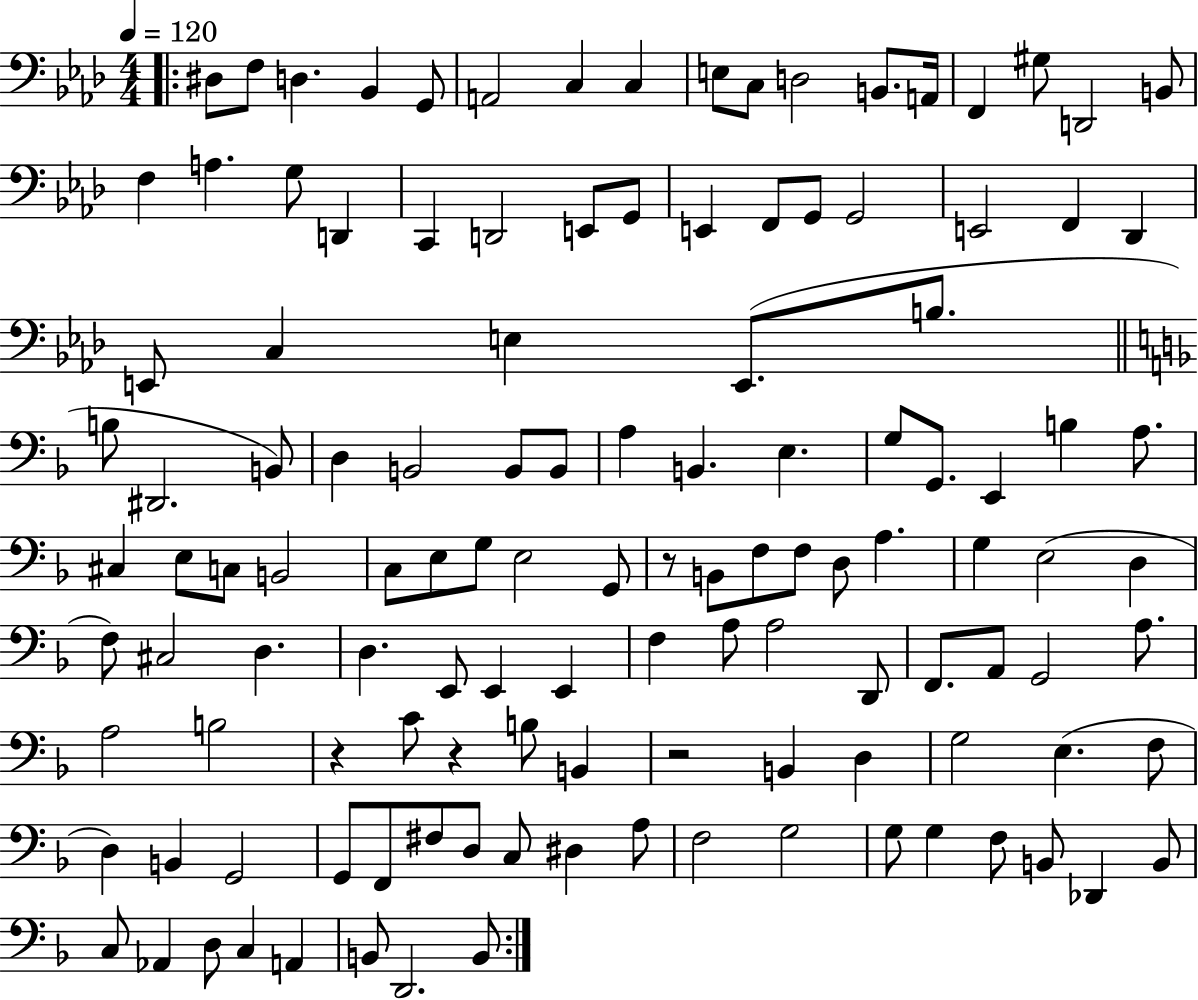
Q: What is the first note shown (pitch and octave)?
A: D#3